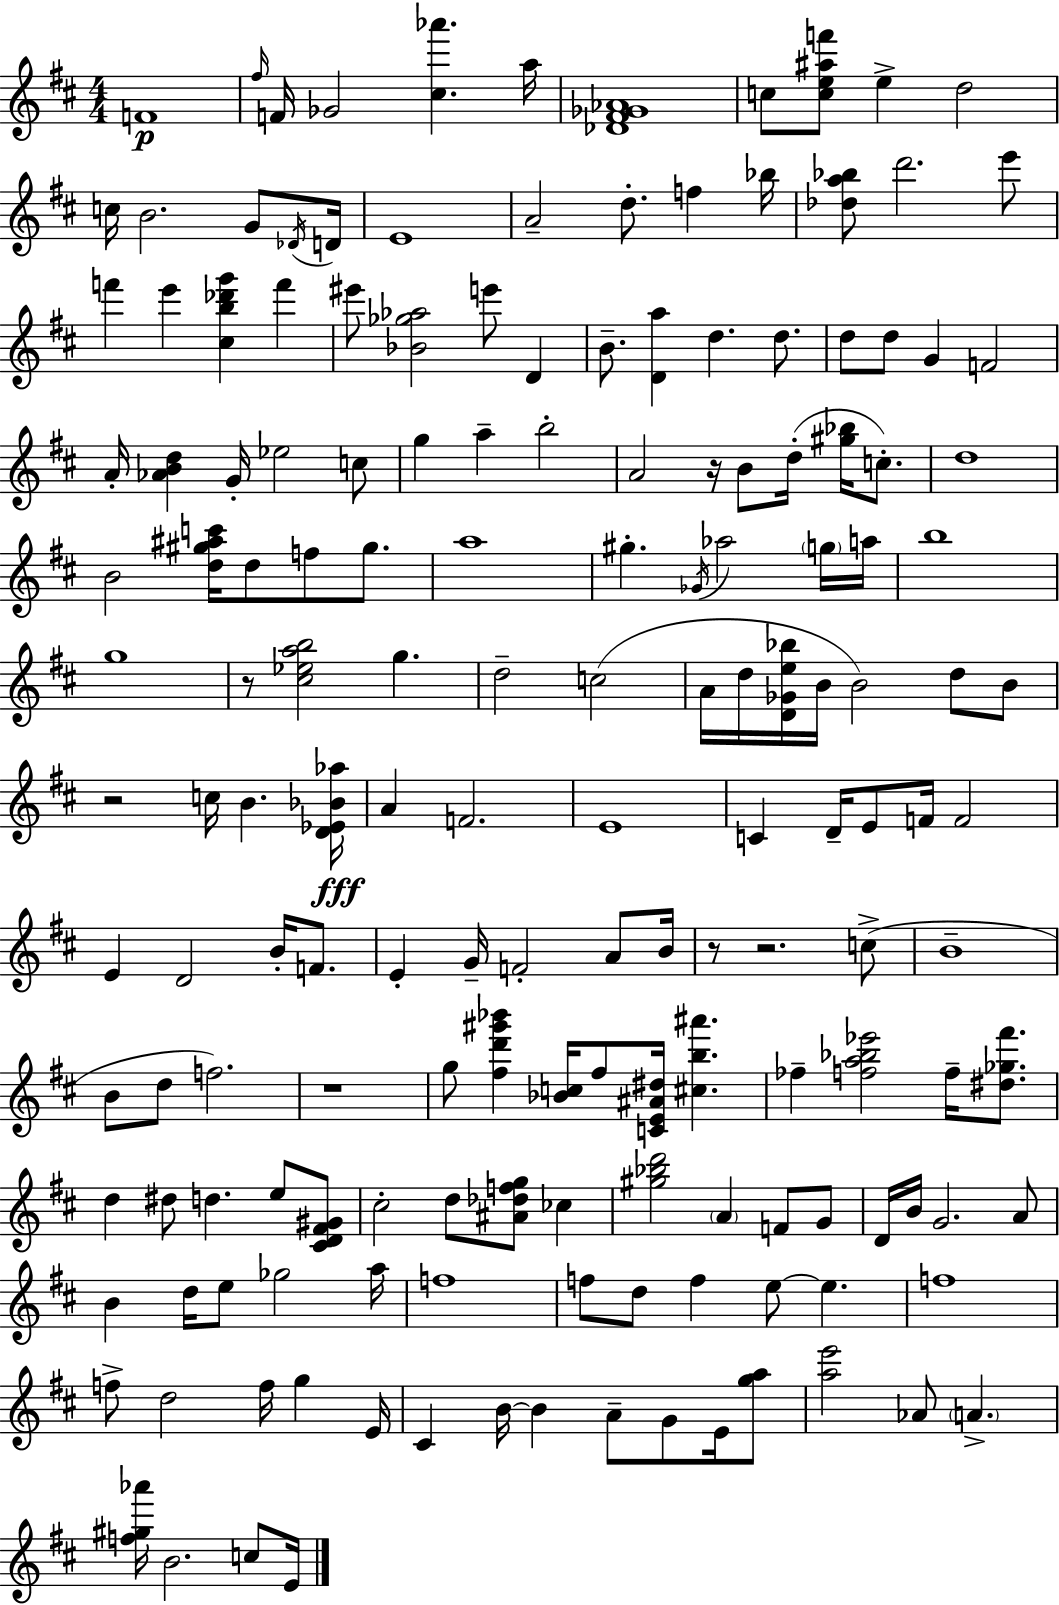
F4/w {F#5/s} F4/s Gb4/h [C#5,Ab6]/q. A5/s [Db4,F#4,Gb4,Ab4]/w C5/e [C5,E5,A#5,F6]/e E5/q D5/h C5/s B4/h. G4/e {Db4/s} D4/s E4/w A4/h D5/e. F5/q Bb5/s [Db5,A5,Bb5]/e D6/h. E6/e F6/q E6/q [C#5,B5,Db6,G6]/q F6/q E#6/e [Bb4,Gb5,Ab5]/h E6/e D4/q B4/e. [D4,A5]/q D5/q. D5/e. D5/e D5/e G4/q F4/h A4/s [Ab4,B4,D5]/q G4/s Eb5/h C5/e G5/q A5/q B5/h A4/h R/s B4/e D5/s [G#5,Bb5]/s C5/e. D5/w B4/h [D5,G#5,A#5,C6]/s D5/e F5/e G#5/e. A5/w G#5/q. {Gb4/s} Ab5/h G5/s A5/s B5/w G5/w R/e [C#5,Eb5,A5,B5]/h G5/q. D5/h C5/h A4/s D5/s [D4,Gb4,E5,Bb5]/s B4/s B4/h D5/e B4/e R/h C5/s B4/q. [D4,Eb4,Bb4,Ab5]/s A4/q F4/h. E4/w C4/q D4/s E4/e F4/s F4/h E4/q D4/h B4/s F4/e. E4/q G4/s F4/h A4/e B4/s R/e R/h. C5/e B4/w B4/e D5/e F5/h. R/w G5/e [F#5,D6,G#6,Bb6]/q [Bb4,C5]/s F#5/e [C4,E4,A#4,D#5]/s [C#5,B5,A#6]/q. Fb5/q [F5,A5,Bb5,Eb6]/h F5/s [D#5,Gb5,F#6]/e. D5/q D#5/e D5/q. E5/e [C#4,D4,F#4,G#4]/e C#5/h D5/e [A#4,Db5,F5,G5]/e Cb5/q [G#5,Bb5,D6]/h A4/q F4/e G4/e D4/s B4/s G4/h. A4/e B4/q D5/s E5/e Gb5/h A5/s F5/w F5/e D5/e F5/q E5/e E5/q. F5/w F5/e D5/h F5/s G5/q E4/s C#4/q B4/s B4/q A4/e G4/e E4/s [G5,A5]/e [A5,E6]/h Ab4/e A4/q. [F5,G#5,Ab6]/s B4/h. C5/e E4/s